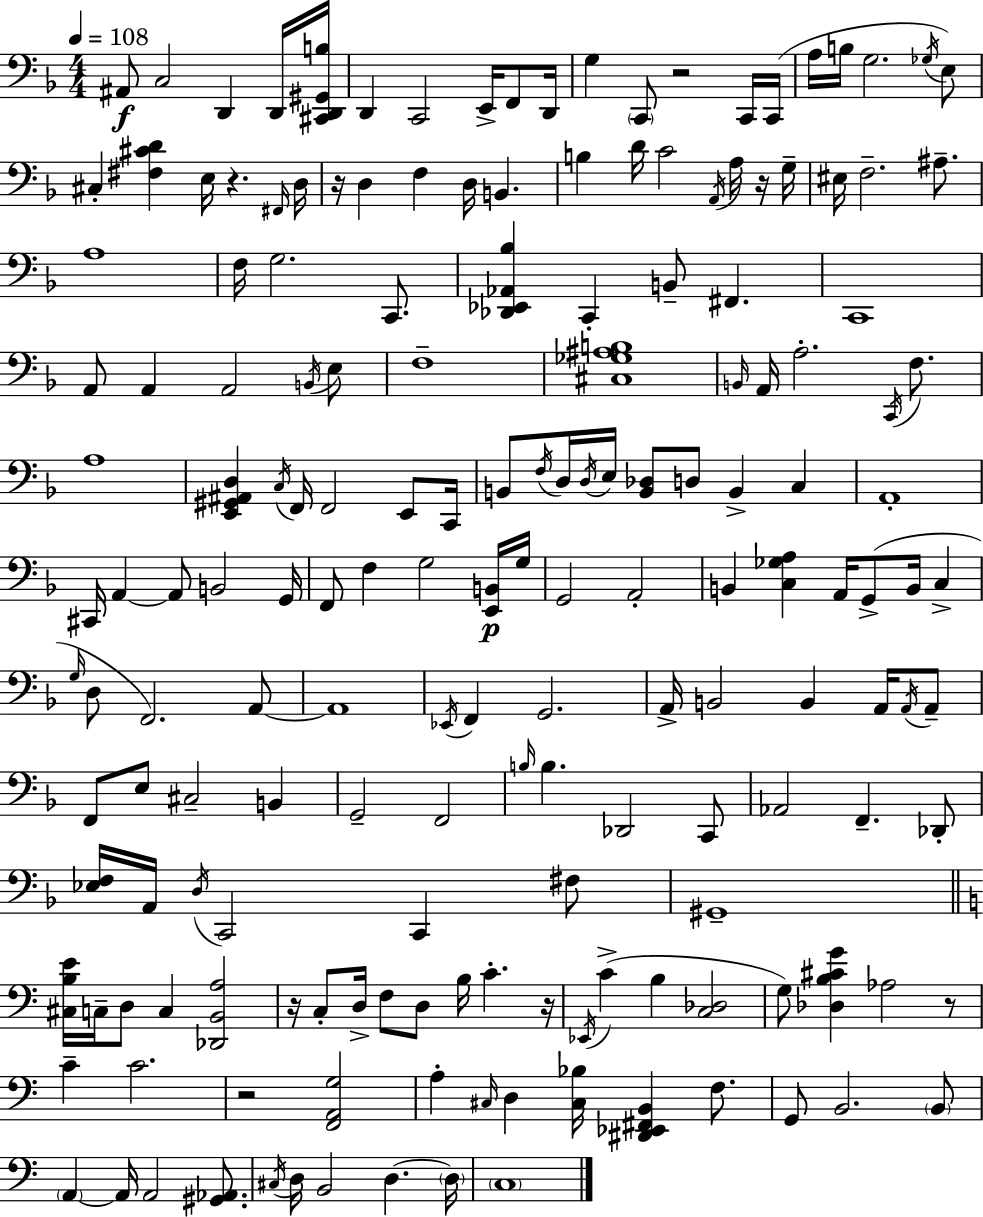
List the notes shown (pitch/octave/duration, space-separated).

A#2/e C3/h D2/q D2/s [C#2,D2,G#2,B3]/s D2/q C2/h E2/s F2/e D2/s G3/q C2/e R/h C2/s C2/s A3/s B3/s G3/h. {Gb3/s} E3/e C#3/q [F#3,C#4,D4]/q E3/s R/q. {F#2/s} D3/s R/s D3/q F3/q D3/s B2/q. B3/q D4/s C4/h {A2/s} A3/s R/s G3/s E#3/s F3/h. A#3/e. A3/w F3/s G3/h. C2/e. [Db2,Eb2,Ab2,Bb3]/q C2/q B2/e F#2/q. C2/w A2/e A2/q A2/h {B2/s} E3/e F3/w [C#3,Gb3,A#3,B3]/w {B2/s} A2/s A3/h. {C2/s} F3/e. A3/w [E2,G#2,A#2,D3]/q {C3/s} F2/s F2/h E2/e C2/s B2/e {F3/s} D3/s {D3/s} E3/s [B2,Db3]/e D3/e B2/q C3/q A2/w C#2/s A2/q A2/e B2/h G2/s F2/e F3/q G3/h [E2,B2]/s G3/s G2/h A2/h B2/q [C3,Gb3,A3]/q A2/s G2/e B2/s C3/q {G3/s} D3/e F2/h. A2/e A2/w {Eb2/s} F2/q G2/h. A2/s B2/h B2/q A2/s {A2/s} A2/e F2/e E3/e C#3/h B2/q G2/h F2/h {B3/s} B3/q. Db2/h C2/e Ab2/h F2/q. Db2/e [Eb3,F3]/s A2/s {D3/s} C2/h C2/q F#3/e G#2/w [C#3,B3,E4]/s C3/s D3/e C3/q [Db2,B2,A3]/h R/s C3/e D3/s F3/e D3/e B3/s C4/q. R/s {Eb2/s} C4/q B3/q [C3,Db3]/h G3/e [Db3,B3,C#4,G4]/q Ab3/h R/e C4/q C4/h. R/h [F2,A2,G3]/h A3/q {C#3/s} D3/q [C#3,Bb3]/s [D#2,Eb2,F#2,B2]/q F3/e. G2/e B2/h. B2/e A2/q A2/s A2/h [G#2,Ab2]/e. {C#3/s} D3/s B2/h D3/q. D3/s C3/w